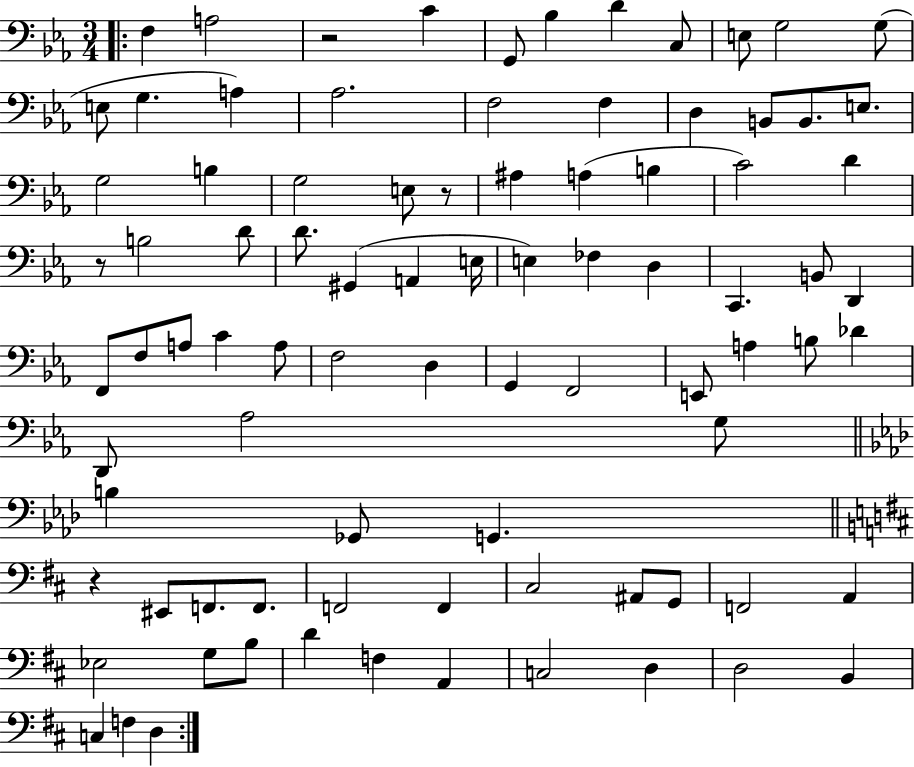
X:1
T:
M:3/4
L:1/8
K:Eb clef=bass
|: F,2 =A,4 | z4 C2 | G,, B,2 D2 C, | =E, G,4 (G, |
=E, G,3 =A,2) | A,6 | F,4 F,2 | D,2 =B,, =B,,3/2 =E,3/2 |
G,4 =B,2 | G,4 =E, z | ^A,2 (=A,2 =B,2 | C4) D2 |
z =B,4 D | D3/2 (^G,,2 =A,,2 =E,/2 | =E,2) _F,2 D,2 | C,,3 =B,, D,,2 |
F,, F, =A, C2 =A, | F,4 D,2 | G,,2 F,,4 | =E,, =A,2 =B, _D2 |
D,, A,4 G, ||
K:Ab clef=bass
=B,2 _G,, =G,,3 ||
K:D clef=bass
z2 ^E,, =F,,3/2 =F,,3/2 | =F,,4 =F,,2 | C,4 ^A,, G,, | =F,,4 A,,2 |
_E,4 G, B, | D2 =F,2 A,,2 | =C,4 D,2 | D,4 B,,2 |
=C,2 =F,2 D,2 :|